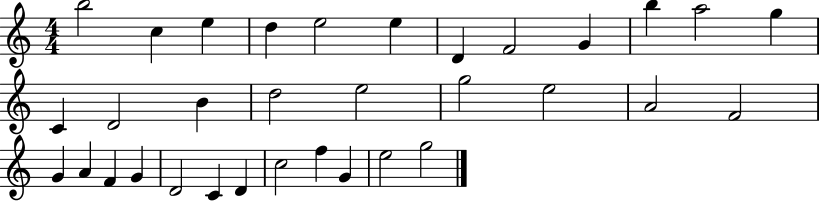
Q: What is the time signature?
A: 4/4